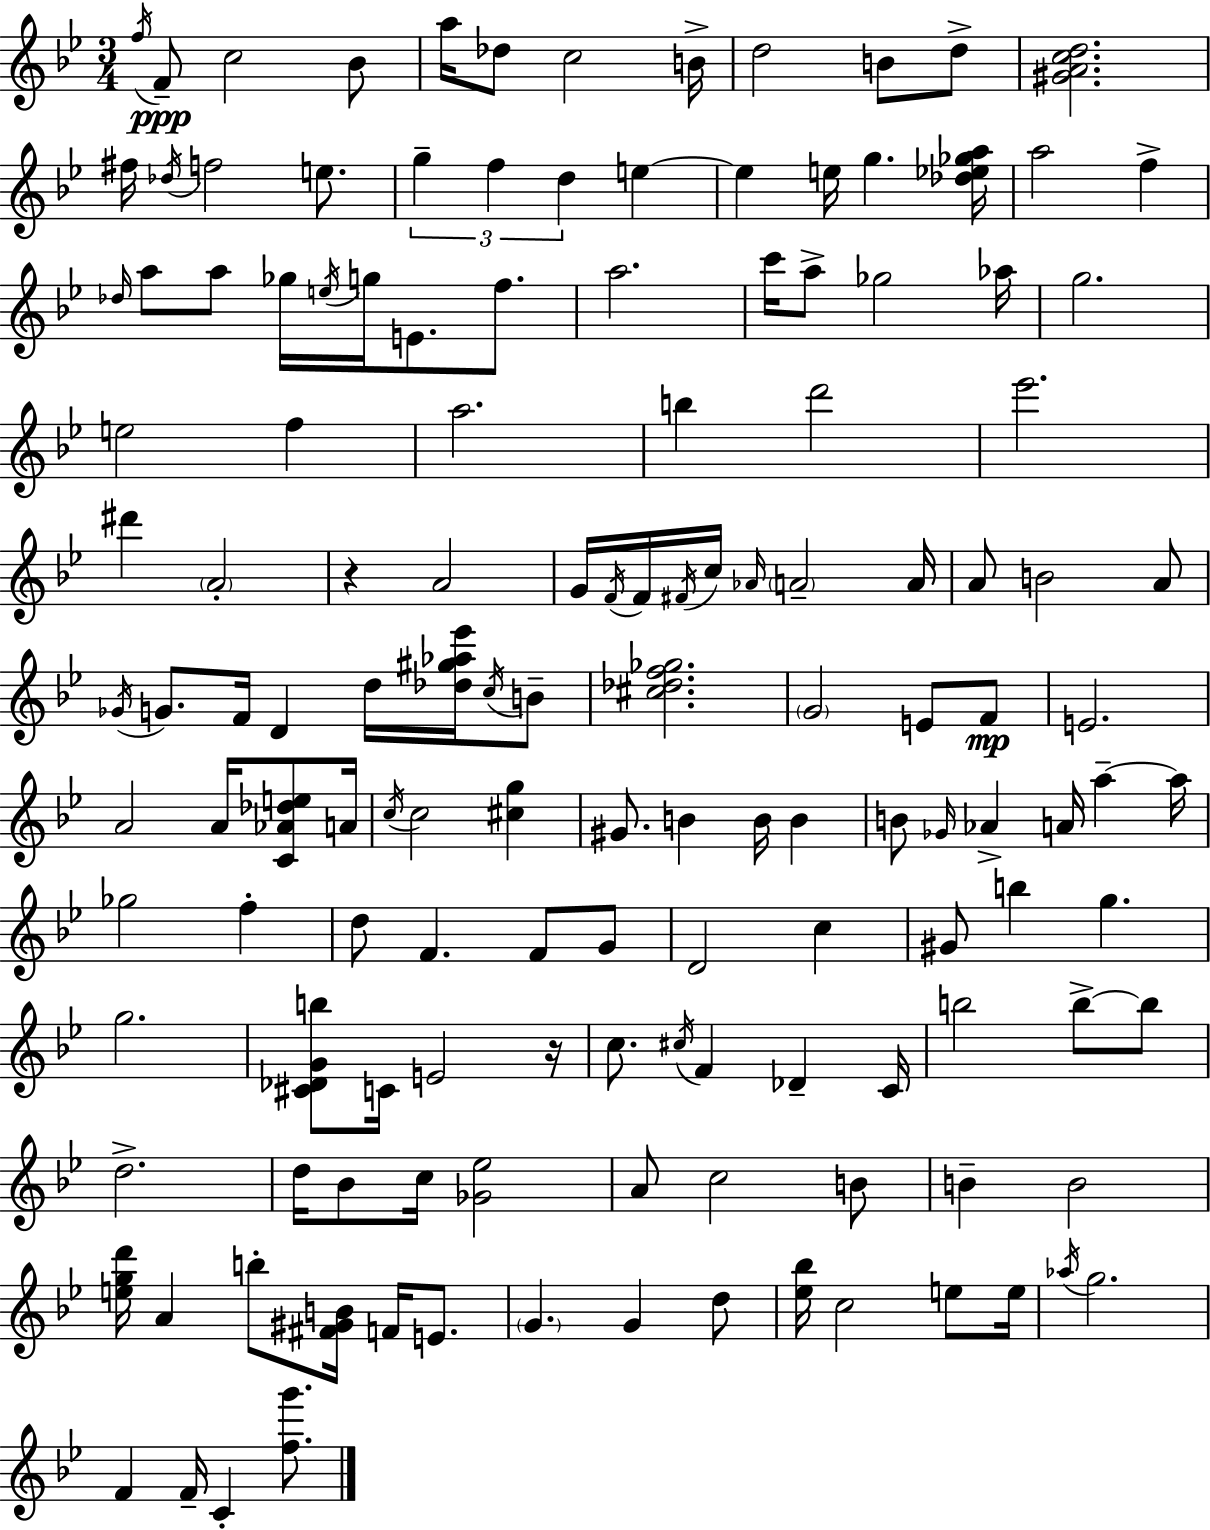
{
  \clef treble
  \numericTimeSignature
  \time 3/4
  \key g \minor
  \acciaccatura { f''16 }\ppp f'8-- c''2 bes'8 | a''16 des''8 c''2 b'16-> | d''2 b'8 d''8-> | <gis' a' c'' d''>2. | \break fis''16 \acciaccatura { des''16 } f''2 e''8. | \tuplet 3/2 { g''4-- f''4 d''4 } e''4~ | e''4 e''16 g''4. <des'' ees'' ges'' a''>16 | a''2 f''4-> | \break \grace { des''16 } a''8 a''8 ges''16 \acciaccatura { e''16 } g''16 e'8. f''8. | a''2. | c'''16 a''8-> ges''2 aes''16 | g''2. | \break e''2 f''4 | a''2. | b''4 d'''2 | ees'''2. | \break dis'''4 \parenthesize a'2-. | r4 a'2 | g'16 \acciaccatura { f'16 } f'16 \acciaccatura { fis'16 } c''16 \grace { aes'16 } \parenthesize a'2-- a'16 | a'8 b'2 a'8 | \break \acciaccatura { ges'16 } g'8. f'16 d'4 d''16 <des'' gis'' aes'' ees'''>16 \acciaccatura { c''16 } b'8-- | <cis'' des'' f'' ges''>2. | \parenthesize g'2 e'8 f'8\mp | e'2. | \break a'2 a'16 <c' aes' des'' e''>8 a'16 | \acciaccatura { c''16 } c''2 <cis'' g''>4 | gis'8. b'4 b'16 b'4 | b'8 \grace { ges'16 } aes'4-> a'16 a''4--~ a''16 | \break ges''2 f''4-. | d''8 f'4. f'8 g'8 | d'2 c''4 | gis'8 b''4 g''4. | \break g''2. | <cis' des' g' b''>8 c'16 e'2 r16 | c''8. \acciaccatura { cis''16 } f'4 des'4-- c'16 | b''2 b''8->~ b''8 | \break d''2.-> | d''16 bes'8 c''16 <ges' ees''>2 | a'8 c''2 b'8 | b'4-- b'2 | \break <e'' g'' d'''>16 a'4 b''8-. <fis' gis' b'>16 f'16 e'8. | \parenthesize g'4. g'4 d''8 | <ees'' bes''>16 c''2 e''8 e''16 | \acciaccatura { aes''16 } g''2. | \break f'4 f'16-- c'4-. <f'' g'''>8. | \bar "|."
}